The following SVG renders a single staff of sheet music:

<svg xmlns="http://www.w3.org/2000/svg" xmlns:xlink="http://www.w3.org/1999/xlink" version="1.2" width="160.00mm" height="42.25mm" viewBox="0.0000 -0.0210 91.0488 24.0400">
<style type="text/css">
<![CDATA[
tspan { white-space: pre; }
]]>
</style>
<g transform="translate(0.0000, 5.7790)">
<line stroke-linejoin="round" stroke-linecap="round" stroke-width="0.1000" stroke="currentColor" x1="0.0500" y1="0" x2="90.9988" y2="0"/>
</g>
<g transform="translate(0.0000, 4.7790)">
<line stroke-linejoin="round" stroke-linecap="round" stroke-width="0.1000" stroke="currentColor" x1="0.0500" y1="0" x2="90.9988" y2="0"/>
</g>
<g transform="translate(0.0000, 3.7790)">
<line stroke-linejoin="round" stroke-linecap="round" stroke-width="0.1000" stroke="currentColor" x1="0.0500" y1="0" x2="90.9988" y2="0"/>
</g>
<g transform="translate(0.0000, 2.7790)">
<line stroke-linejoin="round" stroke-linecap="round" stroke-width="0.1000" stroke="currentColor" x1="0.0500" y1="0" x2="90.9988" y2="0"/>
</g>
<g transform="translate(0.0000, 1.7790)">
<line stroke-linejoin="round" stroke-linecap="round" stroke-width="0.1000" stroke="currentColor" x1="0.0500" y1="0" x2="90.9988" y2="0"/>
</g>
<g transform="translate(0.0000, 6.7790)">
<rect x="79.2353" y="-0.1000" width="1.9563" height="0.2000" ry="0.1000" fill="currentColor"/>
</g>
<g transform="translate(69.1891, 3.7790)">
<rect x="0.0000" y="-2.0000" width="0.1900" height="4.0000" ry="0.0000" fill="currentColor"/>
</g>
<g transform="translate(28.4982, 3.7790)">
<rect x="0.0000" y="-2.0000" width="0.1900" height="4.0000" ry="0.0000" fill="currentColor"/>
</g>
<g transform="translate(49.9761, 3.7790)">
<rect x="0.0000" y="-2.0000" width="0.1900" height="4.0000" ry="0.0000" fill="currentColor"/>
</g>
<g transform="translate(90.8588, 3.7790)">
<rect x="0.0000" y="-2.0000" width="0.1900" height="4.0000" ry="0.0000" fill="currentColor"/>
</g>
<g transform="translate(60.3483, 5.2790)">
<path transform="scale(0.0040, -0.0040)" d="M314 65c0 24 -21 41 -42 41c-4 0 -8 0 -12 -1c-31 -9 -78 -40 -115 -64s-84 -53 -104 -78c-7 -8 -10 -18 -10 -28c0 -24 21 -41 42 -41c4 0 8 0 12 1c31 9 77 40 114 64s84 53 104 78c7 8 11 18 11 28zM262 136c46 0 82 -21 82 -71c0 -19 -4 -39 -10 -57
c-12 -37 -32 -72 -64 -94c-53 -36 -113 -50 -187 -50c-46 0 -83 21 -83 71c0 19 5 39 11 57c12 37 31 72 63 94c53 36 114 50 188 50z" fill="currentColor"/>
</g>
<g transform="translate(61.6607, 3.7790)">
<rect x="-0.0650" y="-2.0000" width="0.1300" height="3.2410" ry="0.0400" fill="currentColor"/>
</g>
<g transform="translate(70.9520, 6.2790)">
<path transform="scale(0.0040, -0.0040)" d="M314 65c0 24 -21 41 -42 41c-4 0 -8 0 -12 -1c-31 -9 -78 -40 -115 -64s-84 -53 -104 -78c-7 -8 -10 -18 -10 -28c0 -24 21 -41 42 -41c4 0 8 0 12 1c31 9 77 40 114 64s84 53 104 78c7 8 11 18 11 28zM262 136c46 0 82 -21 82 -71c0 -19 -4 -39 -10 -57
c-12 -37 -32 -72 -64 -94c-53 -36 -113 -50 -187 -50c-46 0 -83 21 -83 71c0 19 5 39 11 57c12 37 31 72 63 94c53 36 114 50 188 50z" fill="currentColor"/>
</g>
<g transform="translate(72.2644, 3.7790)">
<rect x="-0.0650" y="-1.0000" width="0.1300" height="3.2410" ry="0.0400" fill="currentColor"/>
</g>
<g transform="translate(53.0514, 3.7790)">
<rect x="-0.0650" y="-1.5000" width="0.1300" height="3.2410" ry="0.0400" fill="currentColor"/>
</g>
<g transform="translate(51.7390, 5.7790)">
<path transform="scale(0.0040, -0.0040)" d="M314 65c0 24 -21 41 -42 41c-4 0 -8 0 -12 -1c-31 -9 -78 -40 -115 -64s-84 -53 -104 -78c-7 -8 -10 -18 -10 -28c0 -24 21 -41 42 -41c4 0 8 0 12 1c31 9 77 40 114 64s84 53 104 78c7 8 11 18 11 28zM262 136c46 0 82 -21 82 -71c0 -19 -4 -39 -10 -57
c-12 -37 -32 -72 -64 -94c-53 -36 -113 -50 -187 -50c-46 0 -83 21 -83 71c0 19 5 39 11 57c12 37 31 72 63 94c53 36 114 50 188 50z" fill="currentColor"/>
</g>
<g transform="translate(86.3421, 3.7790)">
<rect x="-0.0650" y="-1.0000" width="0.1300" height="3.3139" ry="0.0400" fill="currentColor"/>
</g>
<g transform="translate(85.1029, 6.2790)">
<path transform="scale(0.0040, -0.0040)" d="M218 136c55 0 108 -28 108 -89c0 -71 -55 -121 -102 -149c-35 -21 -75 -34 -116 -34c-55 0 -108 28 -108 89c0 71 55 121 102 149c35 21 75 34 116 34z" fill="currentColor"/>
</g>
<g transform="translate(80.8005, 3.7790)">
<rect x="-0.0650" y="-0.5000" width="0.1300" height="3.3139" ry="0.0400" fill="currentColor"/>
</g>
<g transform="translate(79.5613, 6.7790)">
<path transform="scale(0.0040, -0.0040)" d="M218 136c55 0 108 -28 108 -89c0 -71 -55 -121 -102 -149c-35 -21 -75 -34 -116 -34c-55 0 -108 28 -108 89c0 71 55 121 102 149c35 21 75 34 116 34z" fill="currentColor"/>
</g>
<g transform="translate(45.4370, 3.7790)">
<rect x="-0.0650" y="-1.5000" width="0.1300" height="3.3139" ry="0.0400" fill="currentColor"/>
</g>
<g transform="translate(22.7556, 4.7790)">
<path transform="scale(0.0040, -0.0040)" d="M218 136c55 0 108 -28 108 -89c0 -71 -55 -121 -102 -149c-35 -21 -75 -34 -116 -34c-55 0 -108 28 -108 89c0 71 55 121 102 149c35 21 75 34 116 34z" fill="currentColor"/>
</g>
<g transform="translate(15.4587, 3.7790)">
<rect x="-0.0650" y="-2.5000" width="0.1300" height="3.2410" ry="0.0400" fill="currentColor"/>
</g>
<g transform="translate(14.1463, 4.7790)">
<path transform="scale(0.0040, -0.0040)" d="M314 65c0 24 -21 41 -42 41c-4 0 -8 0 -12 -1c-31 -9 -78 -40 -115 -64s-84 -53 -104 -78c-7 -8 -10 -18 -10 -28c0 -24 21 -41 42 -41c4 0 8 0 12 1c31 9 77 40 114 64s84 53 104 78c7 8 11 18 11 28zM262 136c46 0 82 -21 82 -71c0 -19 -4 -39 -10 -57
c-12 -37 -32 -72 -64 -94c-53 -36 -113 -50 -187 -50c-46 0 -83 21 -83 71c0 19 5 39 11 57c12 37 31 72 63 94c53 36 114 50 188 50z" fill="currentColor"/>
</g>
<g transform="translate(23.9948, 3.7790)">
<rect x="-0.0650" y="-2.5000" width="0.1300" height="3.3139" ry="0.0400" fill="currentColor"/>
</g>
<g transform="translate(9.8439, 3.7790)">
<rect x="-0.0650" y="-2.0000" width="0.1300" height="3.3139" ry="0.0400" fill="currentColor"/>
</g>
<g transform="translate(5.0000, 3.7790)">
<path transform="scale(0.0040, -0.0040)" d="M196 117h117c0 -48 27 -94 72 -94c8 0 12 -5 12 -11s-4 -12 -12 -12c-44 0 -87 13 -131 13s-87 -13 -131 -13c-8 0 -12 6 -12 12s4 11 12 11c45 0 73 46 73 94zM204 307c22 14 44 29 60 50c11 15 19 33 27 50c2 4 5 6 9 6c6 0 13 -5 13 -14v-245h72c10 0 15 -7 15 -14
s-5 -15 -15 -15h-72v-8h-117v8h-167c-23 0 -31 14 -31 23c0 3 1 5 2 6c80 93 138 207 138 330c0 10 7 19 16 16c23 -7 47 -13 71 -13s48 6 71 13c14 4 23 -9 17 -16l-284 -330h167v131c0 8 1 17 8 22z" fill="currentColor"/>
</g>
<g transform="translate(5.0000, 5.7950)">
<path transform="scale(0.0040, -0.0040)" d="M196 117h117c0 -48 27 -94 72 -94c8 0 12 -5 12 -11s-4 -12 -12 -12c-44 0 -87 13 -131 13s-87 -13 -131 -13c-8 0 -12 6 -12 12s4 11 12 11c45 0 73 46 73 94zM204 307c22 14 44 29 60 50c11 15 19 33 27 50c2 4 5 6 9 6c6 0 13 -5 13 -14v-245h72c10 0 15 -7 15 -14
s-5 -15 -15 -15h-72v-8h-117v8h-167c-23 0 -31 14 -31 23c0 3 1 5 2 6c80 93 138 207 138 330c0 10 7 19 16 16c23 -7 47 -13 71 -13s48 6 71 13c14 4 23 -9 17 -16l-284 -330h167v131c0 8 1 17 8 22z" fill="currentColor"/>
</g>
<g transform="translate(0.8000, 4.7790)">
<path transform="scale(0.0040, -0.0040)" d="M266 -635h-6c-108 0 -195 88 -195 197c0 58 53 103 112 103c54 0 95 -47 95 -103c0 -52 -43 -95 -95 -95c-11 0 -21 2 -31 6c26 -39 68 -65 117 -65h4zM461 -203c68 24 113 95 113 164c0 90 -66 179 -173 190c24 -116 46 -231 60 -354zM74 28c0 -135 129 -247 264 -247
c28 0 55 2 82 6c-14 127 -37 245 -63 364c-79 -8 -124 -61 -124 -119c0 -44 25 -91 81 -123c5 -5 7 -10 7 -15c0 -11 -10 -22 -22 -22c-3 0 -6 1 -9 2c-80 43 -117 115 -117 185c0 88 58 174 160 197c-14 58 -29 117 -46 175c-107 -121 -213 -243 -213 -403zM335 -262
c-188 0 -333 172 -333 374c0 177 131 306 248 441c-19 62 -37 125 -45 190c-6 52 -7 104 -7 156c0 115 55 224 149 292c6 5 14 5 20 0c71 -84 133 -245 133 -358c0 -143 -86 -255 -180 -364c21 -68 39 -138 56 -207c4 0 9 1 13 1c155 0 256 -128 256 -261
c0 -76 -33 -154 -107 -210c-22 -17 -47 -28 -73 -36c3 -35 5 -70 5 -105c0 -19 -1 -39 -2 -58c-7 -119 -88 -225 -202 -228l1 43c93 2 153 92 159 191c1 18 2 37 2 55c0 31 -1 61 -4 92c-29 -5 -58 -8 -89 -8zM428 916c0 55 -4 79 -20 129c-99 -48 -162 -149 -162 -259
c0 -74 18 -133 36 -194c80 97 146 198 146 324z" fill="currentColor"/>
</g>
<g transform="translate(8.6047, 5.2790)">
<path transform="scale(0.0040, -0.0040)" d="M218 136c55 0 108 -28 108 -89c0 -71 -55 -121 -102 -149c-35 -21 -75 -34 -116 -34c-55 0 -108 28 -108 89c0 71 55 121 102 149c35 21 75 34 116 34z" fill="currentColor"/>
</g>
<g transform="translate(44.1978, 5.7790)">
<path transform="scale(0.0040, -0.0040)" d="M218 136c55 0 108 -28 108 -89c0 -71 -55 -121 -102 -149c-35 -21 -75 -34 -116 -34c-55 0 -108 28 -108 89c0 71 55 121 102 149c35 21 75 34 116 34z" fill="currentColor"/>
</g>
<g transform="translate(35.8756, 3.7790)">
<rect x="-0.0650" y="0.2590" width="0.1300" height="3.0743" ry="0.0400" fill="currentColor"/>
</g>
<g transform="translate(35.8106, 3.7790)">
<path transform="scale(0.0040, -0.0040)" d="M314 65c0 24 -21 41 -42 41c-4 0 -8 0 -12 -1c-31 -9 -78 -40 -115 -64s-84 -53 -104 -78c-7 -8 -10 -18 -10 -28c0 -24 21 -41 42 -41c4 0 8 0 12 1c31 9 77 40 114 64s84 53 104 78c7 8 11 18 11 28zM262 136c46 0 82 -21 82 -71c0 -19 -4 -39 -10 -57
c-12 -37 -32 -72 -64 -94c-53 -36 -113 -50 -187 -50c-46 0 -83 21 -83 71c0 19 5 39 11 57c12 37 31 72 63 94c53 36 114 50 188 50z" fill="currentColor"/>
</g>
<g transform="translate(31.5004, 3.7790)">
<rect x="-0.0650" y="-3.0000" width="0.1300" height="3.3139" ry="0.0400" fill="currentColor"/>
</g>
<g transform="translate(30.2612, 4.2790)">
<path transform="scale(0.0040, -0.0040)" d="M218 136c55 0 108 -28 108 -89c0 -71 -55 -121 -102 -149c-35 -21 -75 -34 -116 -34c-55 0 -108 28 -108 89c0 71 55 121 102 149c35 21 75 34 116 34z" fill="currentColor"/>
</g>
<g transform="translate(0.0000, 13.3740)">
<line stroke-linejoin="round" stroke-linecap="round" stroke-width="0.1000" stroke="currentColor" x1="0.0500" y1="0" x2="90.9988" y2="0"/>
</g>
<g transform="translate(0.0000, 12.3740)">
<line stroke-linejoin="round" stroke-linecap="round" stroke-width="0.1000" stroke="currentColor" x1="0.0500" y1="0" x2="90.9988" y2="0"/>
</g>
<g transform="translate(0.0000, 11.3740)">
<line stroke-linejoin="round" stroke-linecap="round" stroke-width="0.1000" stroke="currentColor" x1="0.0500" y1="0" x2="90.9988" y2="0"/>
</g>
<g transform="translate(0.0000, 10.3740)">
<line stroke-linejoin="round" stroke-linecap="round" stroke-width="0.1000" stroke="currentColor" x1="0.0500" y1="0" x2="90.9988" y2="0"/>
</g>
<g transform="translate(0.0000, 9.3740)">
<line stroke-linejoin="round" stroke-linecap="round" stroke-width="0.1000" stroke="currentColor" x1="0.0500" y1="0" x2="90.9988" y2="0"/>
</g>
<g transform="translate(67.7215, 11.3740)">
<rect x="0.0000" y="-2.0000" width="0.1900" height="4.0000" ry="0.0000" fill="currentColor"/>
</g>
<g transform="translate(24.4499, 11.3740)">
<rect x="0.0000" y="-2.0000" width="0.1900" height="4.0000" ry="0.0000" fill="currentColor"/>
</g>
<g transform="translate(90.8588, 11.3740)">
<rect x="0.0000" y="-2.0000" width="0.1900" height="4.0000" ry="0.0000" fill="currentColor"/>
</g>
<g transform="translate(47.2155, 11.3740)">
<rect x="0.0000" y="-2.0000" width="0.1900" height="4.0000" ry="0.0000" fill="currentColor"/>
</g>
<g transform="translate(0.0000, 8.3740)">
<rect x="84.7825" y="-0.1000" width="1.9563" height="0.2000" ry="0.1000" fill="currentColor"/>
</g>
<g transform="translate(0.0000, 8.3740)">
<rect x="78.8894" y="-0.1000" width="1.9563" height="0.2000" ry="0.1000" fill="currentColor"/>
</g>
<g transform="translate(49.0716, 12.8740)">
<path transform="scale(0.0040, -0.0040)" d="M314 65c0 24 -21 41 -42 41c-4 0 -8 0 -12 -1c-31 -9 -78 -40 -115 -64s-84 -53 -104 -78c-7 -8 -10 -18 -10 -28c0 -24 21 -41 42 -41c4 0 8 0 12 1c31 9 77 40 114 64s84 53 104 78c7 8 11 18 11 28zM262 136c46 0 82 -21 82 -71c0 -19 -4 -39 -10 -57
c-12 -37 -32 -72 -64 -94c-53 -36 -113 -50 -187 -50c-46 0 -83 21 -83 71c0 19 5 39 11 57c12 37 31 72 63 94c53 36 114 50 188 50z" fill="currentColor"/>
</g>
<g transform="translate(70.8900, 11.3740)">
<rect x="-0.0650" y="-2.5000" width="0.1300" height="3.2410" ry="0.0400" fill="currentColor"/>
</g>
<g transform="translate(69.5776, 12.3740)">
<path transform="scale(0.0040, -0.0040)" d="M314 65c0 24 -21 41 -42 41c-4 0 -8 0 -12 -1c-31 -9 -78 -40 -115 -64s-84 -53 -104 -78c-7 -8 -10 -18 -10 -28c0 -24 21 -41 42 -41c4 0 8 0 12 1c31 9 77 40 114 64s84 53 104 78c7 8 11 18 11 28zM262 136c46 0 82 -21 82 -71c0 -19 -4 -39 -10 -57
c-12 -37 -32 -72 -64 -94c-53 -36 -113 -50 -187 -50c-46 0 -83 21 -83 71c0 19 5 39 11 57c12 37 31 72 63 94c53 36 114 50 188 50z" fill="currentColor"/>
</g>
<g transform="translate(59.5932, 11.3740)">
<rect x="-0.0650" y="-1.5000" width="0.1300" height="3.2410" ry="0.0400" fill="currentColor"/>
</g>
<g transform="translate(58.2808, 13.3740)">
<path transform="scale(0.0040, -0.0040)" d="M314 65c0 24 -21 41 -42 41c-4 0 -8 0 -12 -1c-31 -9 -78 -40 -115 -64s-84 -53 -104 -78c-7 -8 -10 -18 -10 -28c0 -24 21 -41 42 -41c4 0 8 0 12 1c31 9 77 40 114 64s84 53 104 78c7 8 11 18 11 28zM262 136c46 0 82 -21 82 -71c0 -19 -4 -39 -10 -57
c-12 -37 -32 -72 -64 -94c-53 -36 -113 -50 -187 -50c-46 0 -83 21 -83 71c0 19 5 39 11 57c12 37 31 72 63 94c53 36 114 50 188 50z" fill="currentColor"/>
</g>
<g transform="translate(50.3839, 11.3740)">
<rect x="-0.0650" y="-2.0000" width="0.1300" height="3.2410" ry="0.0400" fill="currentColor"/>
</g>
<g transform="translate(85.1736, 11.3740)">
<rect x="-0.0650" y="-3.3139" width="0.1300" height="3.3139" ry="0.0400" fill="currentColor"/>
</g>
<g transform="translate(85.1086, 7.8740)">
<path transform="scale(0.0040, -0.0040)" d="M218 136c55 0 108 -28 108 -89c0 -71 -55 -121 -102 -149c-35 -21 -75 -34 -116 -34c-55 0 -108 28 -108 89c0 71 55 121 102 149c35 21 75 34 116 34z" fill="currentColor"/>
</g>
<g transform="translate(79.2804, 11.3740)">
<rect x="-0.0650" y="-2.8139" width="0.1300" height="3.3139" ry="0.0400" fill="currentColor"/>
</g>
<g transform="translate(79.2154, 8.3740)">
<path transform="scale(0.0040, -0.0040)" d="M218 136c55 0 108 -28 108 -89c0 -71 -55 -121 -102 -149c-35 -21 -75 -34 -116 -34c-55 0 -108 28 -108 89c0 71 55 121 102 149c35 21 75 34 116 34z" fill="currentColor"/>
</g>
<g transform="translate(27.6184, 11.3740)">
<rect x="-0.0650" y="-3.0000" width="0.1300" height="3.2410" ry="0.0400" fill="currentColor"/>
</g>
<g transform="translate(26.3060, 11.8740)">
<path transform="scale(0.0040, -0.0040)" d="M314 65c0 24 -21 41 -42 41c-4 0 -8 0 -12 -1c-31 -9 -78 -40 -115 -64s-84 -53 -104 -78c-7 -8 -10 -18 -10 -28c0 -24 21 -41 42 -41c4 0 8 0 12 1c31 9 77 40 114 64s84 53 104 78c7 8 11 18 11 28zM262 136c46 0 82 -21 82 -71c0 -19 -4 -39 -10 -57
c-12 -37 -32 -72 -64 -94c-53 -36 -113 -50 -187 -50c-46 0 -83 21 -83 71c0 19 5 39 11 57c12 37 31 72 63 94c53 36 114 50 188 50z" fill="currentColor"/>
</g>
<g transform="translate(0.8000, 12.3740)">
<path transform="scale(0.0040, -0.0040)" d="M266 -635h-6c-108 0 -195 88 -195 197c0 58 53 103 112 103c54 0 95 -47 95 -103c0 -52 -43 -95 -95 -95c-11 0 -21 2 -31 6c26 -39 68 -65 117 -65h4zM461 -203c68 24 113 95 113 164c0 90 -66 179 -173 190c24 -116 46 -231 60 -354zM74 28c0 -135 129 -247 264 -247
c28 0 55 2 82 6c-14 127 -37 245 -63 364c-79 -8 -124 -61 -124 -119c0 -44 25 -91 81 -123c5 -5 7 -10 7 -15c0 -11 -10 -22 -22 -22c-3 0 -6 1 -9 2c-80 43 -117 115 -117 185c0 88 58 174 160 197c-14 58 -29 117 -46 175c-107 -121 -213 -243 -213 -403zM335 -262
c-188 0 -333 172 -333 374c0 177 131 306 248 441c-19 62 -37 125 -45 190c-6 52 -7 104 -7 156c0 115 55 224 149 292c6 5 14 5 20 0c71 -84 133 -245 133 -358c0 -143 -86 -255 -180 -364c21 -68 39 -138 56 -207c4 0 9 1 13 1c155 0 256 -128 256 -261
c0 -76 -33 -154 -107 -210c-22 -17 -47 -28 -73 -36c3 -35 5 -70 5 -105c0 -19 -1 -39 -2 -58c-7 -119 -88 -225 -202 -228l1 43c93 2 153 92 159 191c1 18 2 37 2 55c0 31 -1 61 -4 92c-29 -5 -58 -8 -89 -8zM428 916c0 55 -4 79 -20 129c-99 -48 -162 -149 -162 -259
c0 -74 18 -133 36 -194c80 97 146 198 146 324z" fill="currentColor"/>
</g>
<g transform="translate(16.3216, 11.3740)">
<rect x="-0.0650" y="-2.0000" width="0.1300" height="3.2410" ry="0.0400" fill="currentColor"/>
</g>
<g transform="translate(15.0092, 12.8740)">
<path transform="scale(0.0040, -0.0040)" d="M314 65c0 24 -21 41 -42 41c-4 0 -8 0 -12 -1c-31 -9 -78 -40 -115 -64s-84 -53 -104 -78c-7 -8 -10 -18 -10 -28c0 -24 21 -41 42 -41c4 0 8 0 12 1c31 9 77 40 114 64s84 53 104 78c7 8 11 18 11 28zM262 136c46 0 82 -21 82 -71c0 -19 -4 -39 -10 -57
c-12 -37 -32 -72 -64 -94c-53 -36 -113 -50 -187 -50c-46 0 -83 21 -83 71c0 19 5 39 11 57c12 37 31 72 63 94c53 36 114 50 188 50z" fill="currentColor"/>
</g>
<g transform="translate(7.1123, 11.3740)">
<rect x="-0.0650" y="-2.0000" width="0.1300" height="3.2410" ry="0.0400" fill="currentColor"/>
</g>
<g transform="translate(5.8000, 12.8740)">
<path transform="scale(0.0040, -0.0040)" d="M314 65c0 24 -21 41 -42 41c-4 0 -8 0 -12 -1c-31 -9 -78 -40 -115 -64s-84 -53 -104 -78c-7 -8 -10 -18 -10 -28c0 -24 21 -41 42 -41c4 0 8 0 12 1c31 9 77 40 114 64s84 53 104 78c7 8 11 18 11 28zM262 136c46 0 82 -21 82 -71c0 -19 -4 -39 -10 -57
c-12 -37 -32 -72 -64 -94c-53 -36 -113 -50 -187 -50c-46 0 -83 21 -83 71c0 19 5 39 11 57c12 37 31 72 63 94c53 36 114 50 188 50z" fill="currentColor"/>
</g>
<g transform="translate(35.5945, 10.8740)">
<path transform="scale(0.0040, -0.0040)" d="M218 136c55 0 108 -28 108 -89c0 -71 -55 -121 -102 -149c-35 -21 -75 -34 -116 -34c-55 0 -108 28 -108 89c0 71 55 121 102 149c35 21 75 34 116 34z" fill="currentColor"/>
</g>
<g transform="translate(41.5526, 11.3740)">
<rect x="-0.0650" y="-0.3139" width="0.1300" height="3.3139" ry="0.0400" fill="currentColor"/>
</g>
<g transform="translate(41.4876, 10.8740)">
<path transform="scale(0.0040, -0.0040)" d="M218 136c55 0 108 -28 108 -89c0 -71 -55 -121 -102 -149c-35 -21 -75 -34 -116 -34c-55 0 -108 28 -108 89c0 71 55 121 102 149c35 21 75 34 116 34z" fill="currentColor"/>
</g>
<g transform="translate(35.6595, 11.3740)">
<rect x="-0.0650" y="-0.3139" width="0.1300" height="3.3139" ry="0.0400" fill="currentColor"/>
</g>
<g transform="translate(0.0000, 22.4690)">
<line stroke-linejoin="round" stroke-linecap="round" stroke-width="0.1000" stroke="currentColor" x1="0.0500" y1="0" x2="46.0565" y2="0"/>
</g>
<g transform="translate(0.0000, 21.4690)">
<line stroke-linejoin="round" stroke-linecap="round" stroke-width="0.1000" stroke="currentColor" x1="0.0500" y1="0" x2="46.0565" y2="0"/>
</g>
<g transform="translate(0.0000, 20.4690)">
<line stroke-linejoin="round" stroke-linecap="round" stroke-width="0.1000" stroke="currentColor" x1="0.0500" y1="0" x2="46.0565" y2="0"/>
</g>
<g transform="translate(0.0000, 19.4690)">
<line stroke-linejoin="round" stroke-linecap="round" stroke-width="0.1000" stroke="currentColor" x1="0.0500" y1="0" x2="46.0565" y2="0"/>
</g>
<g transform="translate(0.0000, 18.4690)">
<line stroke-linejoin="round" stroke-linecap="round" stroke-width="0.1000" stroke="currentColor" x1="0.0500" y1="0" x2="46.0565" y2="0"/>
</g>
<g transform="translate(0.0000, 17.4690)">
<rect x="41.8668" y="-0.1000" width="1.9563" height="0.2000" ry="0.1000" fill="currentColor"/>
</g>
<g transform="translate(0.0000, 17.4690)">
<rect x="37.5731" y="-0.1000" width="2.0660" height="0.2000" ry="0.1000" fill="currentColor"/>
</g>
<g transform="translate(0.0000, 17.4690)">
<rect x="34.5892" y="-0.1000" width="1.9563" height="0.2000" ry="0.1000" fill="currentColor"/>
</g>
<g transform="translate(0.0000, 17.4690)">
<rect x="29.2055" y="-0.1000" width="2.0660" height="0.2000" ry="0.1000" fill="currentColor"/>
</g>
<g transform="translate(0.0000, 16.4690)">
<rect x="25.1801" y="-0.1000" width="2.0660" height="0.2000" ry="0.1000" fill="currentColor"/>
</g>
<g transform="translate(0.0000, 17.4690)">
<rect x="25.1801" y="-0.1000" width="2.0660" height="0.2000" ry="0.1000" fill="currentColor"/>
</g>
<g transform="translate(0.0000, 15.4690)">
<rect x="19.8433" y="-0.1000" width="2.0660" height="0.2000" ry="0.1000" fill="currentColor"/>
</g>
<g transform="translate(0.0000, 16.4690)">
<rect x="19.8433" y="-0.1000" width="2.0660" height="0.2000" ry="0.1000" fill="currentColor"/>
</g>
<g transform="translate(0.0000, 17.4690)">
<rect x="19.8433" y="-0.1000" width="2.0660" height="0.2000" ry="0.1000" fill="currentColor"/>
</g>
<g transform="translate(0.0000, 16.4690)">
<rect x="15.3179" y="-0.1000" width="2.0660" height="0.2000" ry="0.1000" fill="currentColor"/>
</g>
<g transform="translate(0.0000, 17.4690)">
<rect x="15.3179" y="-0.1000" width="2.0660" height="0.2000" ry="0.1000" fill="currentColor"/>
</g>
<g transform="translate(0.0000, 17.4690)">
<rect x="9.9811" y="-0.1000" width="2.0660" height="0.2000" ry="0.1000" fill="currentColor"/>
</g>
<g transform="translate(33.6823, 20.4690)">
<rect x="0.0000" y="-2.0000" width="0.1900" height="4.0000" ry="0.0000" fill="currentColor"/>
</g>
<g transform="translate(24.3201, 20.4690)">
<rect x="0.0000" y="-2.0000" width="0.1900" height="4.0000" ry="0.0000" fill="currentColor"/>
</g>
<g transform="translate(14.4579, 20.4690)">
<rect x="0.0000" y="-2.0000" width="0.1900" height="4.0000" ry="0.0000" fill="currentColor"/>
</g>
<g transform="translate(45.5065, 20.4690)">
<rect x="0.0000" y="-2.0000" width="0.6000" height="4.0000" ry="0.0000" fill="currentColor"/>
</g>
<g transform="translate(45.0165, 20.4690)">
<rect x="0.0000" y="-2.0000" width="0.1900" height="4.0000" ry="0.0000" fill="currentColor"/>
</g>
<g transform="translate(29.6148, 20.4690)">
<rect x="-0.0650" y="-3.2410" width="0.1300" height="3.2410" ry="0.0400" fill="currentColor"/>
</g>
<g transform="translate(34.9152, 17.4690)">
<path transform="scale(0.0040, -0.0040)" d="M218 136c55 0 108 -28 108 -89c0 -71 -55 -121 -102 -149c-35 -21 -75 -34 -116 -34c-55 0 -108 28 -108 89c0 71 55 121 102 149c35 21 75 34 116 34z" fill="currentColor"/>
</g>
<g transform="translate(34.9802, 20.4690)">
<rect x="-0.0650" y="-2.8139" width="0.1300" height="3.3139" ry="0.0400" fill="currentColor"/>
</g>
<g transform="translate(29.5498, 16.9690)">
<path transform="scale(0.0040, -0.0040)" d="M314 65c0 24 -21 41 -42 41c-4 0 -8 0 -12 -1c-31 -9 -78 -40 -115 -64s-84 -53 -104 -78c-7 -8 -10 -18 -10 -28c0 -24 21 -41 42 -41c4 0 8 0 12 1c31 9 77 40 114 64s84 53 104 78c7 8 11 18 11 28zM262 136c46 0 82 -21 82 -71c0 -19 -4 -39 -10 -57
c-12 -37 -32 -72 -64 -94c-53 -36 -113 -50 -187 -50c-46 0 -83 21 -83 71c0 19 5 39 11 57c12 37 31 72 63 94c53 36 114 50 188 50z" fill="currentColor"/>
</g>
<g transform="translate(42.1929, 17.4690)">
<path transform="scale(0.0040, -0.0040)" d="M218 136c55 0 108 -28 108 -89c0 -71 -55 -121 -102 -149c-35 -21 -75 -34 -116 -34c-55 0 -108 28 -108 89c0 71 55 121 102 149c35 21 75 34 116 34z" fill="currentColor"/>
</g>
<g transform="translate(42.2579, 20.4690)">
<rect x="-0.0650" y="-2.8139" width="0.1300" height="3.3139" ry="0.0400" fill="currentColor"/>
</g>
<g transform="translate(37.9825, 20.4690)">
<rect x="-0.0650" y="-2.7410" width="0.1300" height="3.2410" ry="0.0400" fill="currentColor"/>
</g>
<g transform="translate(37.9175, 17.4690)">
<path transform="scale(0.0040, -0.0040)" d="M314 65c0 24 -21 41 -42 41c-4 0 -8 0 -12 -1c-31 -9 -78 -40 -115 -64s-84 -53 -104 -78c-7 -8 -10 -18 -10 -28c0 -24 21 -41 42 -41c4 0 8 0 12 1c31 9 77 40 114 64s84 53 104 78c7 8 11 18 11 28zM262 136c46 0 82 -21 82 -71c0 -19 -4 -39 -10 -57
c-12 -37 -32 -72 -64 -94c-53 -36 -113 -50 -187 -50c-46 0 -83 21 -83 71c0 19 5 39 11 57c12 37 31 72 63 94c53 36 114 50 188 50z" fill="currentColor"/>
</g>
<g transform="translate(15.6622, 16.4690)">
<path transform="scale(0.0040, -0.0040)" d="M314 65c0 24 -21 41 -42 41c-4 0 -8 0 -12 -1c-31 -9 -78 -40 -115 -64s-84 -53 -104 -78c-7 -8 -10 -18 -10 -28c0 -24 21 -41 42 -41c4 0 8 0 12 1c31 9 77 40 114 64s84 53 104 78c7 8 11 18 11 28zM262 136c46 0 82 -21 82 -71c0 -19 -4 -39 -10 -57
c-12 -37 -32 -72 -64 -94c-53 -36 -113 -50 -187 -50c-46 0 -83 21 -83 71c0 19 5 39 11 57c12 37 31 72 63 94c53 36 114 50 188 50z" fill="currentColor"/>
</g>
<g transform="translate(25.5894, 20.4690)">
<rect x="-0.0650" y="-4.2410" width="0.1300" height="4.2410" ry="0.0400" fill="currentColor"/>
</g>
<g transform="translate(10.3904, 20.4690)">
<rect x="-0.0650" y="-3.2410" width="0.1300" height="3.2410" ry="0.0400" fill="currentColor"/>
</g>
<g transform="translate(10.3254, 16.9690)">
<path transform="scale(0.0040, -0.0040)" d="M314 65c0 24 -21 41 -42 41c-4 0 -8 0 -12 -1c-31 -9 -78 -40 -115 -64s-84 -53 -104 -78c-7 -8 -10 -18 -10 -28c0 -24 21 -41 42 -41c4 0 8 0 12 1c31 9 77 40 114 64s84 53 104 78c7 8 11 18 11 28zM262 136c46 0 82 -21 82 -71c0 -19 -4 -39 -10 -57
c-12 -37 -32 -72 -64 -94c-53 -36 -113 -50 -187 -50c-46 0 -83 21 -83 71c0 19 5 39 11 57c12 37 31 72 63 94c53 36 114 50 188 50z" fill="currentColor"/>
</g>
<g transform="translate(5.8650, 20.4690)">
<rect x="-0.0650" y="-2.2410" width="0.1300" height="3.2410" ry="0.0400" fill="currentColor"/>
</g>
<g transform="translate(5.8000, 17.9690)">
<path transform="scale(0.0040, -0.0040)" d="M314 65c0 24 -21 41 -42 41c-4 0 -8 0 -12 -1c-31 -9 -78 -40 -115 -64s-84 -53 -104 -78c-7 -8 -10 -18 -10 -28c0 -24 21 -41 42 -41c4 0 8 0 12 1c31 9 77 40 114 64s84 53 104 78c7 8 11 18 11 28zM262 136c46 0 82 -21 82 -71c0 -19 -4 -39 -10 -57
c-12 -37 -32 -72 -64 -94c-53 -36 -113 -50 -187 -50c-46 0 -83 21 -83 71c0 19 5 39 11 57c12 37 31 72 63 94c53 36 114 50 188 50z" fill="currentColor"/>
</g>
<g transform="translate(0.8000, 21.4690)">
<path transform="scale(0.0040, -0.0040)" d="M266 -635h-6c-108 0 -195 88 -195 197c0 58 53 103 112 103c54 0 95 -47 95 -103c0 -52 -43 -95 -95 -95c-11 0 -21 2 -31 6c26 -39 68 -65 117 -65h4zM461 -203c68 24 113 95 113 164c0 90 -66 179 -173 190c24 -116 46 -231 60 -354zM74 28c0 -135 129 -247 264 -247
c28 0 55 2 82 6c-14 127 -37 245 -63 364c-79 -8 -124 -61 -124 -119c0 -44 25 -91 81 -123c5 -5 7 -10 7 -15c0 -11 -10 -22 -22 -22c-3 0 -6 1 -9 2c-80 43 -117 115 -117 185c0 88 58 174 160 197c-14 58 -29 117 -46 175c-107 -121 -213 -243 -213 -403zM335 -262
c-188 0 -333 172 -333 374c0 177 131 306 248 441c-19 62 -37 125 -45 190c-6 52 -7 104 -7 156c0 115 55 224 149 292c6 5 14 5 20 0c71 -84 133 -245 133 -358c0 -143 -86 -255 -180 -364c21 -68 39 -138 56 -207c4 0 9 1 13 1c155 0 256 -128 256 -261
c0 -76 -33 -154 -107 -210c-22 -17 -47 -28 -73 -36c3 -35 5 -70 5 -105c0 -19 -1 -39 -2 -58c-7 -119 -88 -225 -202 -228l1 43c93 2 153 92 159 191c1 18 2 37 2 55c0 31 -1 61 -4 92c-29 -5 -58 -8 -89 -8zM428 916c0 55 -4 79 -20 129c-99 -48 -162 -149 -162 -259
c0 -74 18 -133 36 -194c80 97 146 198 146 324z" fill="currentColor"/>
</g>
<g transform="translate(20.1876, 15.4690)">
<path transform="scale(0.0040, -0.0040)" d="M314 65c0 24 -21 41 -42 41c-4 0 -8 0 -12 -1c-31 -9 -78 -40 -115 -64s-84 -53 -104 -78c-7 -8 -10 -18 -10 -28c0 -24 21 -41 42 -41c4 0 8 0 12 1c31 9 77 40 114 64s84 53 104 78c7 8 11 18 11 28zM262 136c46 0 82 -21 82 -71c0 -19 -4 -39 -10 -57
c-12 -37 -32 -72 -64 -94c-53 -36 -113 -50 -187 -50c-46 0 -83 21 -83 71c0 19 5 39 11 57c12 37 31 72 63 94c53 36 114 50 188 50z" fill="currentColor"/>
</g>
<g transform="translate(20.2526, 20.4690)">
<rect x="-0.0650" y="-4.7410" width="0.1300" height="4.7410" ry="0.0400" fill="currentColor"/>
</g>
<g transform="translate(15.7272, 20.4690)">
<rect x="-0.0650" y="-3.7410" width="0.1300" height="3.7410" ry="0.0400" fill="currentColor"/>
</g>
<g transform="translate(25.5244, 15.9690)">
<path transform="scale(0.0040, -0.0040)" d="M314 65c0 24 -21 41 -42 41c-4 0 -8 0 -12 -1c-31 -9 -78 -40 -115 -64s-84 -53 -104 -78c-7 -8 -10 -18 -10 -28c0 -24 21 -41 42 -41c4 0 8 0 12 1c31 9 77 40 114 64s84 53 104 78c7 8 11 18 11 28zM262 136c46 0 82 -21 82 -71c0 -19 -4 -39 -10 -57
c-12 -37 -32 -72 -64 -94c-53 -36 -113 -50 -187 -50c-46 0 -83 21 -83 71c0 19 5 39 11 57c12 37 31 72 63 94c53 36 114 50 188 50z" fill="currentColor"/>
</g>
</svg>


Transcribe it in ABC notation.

X:1
T:
M:4/4
L:1/8
K:C
F2 G4 G2 | A2 B4 E2 | E4 F4 | D4 C2 D2 |
F4 F4 | A4 c2 c2 | F4 E4 | G4 a2 b2 |
g4 b4 | c'4 e'4 | d'4 b4 | a2 a4 a2 |]